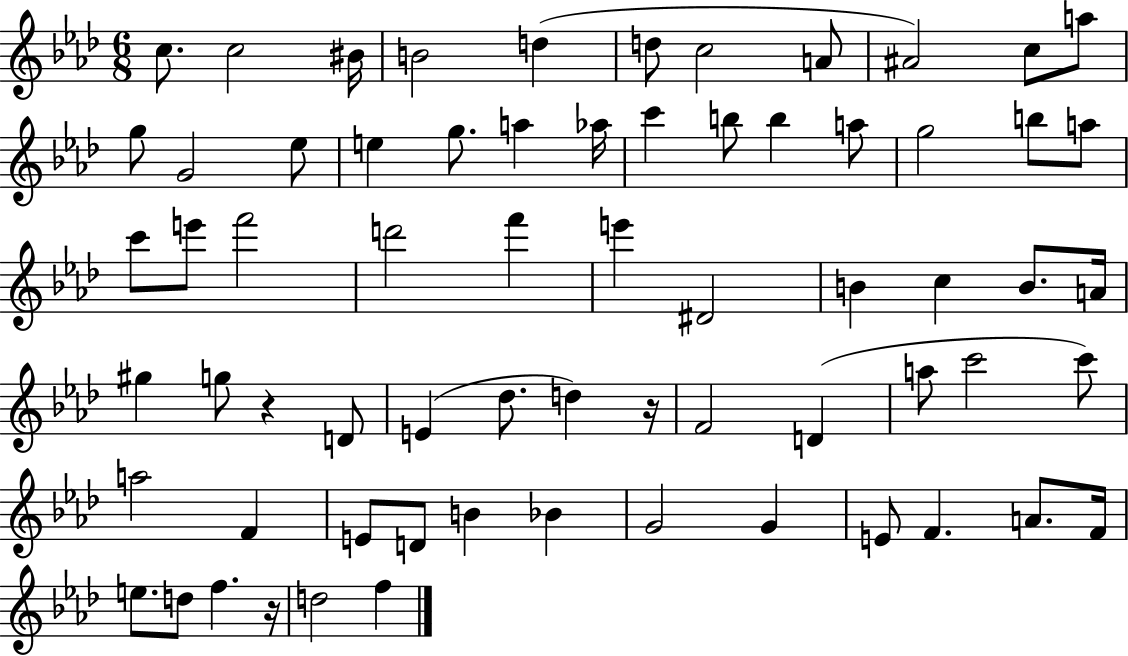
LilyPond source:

{
  \clef treble
  \numericTimeSignature
  \time 6/8
  \key aes \major
  c''8. c''2 bis'16 | b'2 d''4( | d''8 c''2 a'8 | ais'2) c''8 a''8 | \break g''8 g'2 ees''8 | e''4 g''8. a''4 aes''16 | c'''4 b''8 b''4 a''8 | g''2 b''8 a''8 | \break c'''8 e'''8 f'''2 | d'''2 f'''4 | e'''4 dis'2 | b'4 c''4 b'8. a'16 | \break gis''4 g''8 r4 d'8 | e'4( des''8. d''4) r16 | f'2 d'4( | a''8 c'''2 c'''8) | \break a''2 f'4 | e'8 d'8 b'4 bes'4 | g'2 g'4 | e'8 f'4. a'8. f'16 | \break e''8. d''8 f''4. r16 | d''2 f''4 | \bar "|."
}